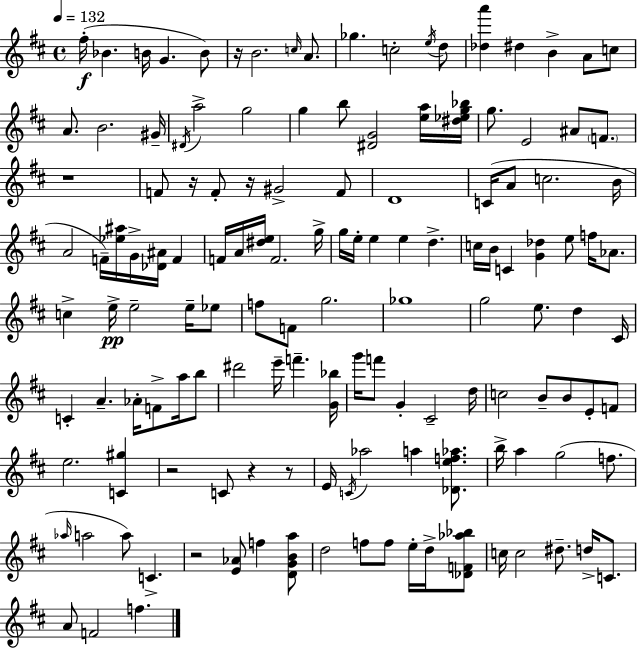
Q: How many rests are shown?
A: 8